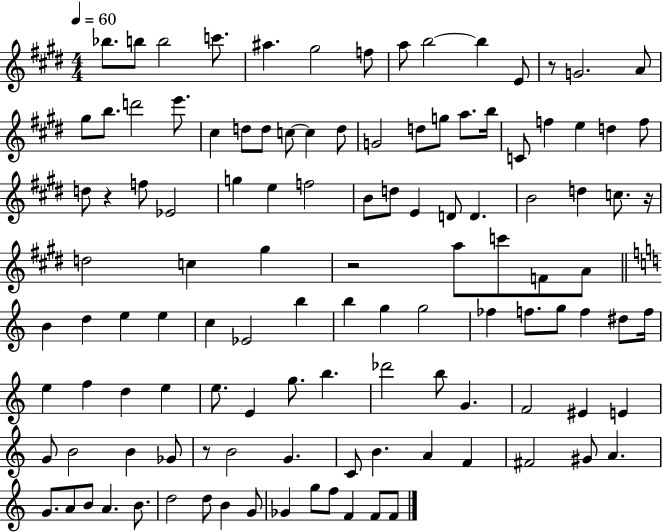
Bb5/e. B5/e B5/h C6/e. A#5/q. G#5/h F5/e A5/e B5/h B5/q E4/e R/e G4/h. A4/e G#5/e B5/e. D6/h E6/e. C#5/q D5/e D5/e C5/e C5/q D5/e G4/h D5/e G5/e A5/e. B5/s C4/e F5/q E5/q D5/q F5/e D5/e R/q F5/e Eb4/h G5/q E5/q F5/h B4/e D5/e E4/q D4/e D4/q. B4/h D5/q C5/e. R/s D5/h C5/q G#5/q R/h A5/e C6/e F4/e A4/e B4/q D5/q E5/q E5/q C5/q Eb4/h B5/q B5/q G5/q G5/h Fb5/q F5/e. G5/e F5/q D#5/e F5/s E5/q F5/q D5/q E5/q E5/e. E4/q G5/e. B5/q. Db6/h B5/e G4/q. F4/h E#4/q E4/q G4/e B4/h B4/q Gb4/e R/e B4/h G4/q. C4/e B4/q. A4/q F4/q F#4/h G#4/e A4/q. G4/e. A4/e B4/e A4/q. B4/e. D5/h D5/e B4/q G4/e Gb4/q G5/e F5/e F4/q F4/e F4/e